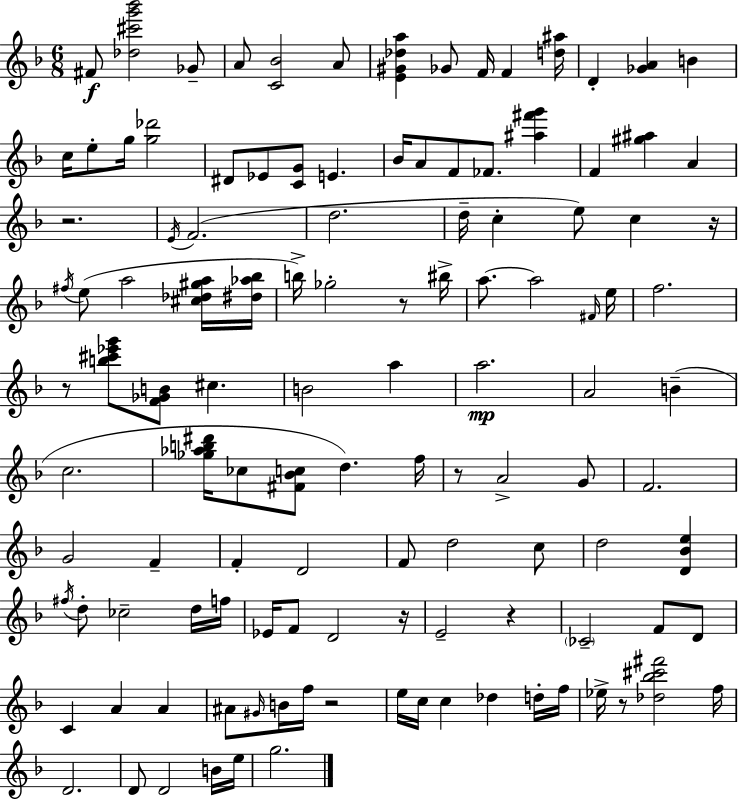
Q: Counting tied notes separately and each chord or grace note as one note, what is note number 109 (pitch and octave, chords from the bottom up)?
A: E5